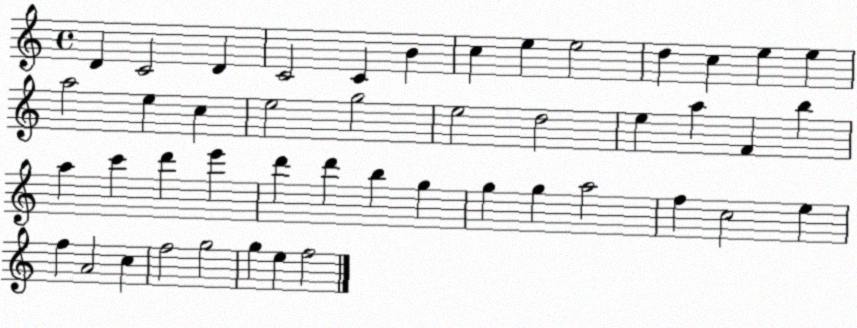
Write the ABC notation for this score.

X:1
T:
M:C
L:1/8
K:C
D2 C4 D2 | C4 C2 B2 | c2 e2 e4 | d2 c2 e2 e2 |
a4 e2 c2 | e4 g4 | e4 d4 | e2 a2 F2 b2 |
a2 c'2 d'2 e'2 | d'2 d'2 b2 g2 | g2 g2 a4 | f2 c4 e2 |
f2 A4 c2 | f4 g4 | g2 e2 f4 |]